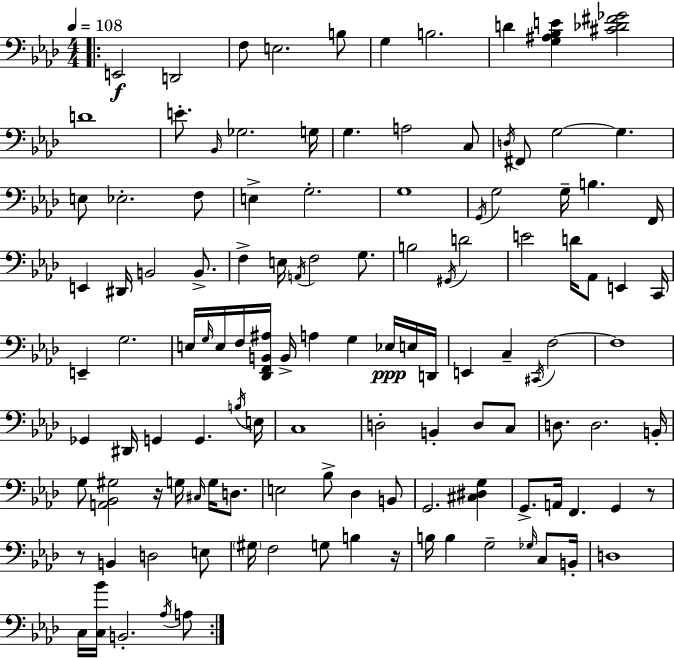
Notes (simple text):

E2/h D2/h F3/e E3/h. B3/e G3/q B3/h. D4/q [G3,A#3,Bb3,E4]/q [C#4,Db4,F#4,Gb4]/h D4/w E4/e. {Bb2/s} Gb3/h. G3/s G3/q. A3/h C3/e {D3/s} F#2/e G3/h G3/q. E3/e Eb3/h. F3/e E3/q G3/h. G3/w {G2/s} G3/h G3/s B3/q. F2/s E2/q D#2/s B2/h B2/e. F3/q E3/s {A2/s} F3/h G3/e. B3/h {G#2/s} D4/h E4/h D4/s Ab2/e E2/q C2/s E2/q G3/h. E3/s {G3/s} E3/s F3/s [Db2,F2,B2,A#3]/s B2/s A3/q G3/q Eb3/s E3/s D2/s E2/q C3/q {C#2/s} F3/h F3/w Gb2/q D#2/s G2/q G2/q. {B3/s} E3/s C3/w D3/h B2/q D3/e C3/e D3/e. D3/h. B2/s G3/e [A2,Bb2,G#3]/h R/s G3/s {C#3/s} G3/s D3/e. E3/h Bb3/e Db3/q B2/e G2/h. [C#3,D#3,G3]/q G2/e. A2/s F2/q. G2/q R/e R/e B2/q D3/h E3/e G#3/s F3/h G3/e B3/q R/s B3/s B3/q G3/h {Gb3/s} C3/e B2/s D3/w C3/s [C3,Bb4]/s B2/h. {Ab3/s} A3/e